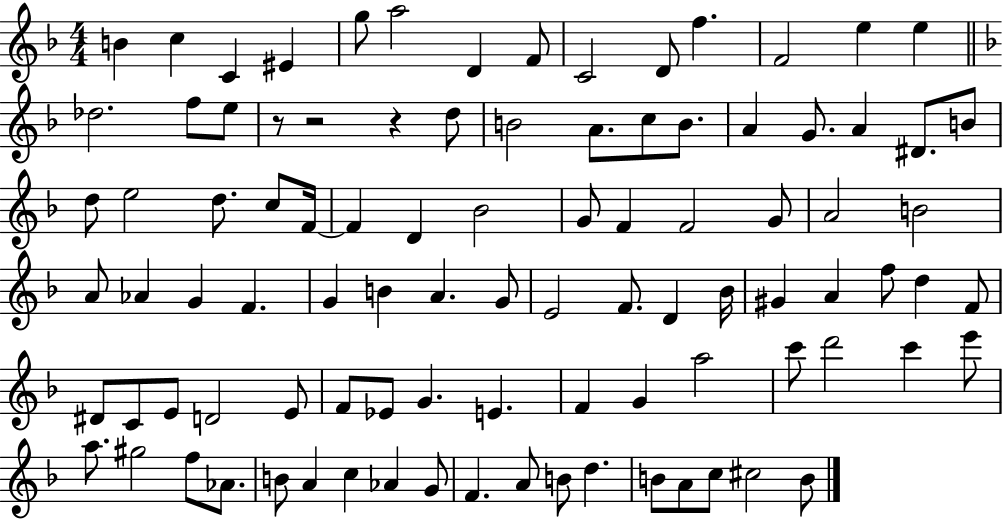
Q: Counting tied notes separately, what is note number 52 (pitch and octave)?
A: D4